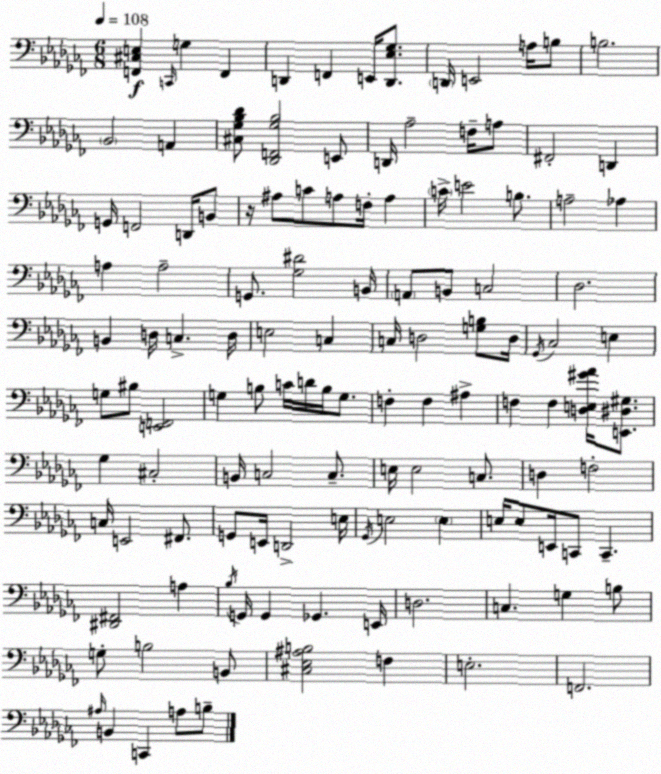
X:1
T:
M:6/8
L:1/8
Q:1/4=108
K:Abm clef=bass
!f![=F,,^C,=E,]2 {=C,,/2} =G,2 =F,,2 | =D,,2 =F,,2 =E,,/2 [=D,,_E,G,]3/2 | =D,,/2 =E,,4 =A,/2 =B, | =B,6 |
B,,4 =A,,2 | [^C,G,B,D] [D,,=F,,G,B,]4 =E,, | =D,,/2 !tenuto!A,4 !tenuto!=F,/2 =A, | .^F,,4 =D,,2 |
=G,,/2 =F,,4 =D,,/2 =B,, | z/2 ^A, =C =A, .=F,/2 =A,2 | !accent!=C/2 =E4 =B,3/2 | !tenuto!=A,4 _A,2 |
=A,2 !tenuto!=A,4 | =G,,3/2 [_G,^D]4 =B,,/2 | =A,, =B,, =C,4 | D,6 |
=B,,2 =D,/2 !accent!=C,3 =D,/2 | =E,4 =C,2 | =C,/2 =D,4 [=G,=B,] =D,/2 | {/G,,/2} C,4 =E,2 |
=G, ^B, [=E,,=F,,]4 | =G,2 =B, =C/2 =D/2 =B,/2 =G,3/2 | .=F,2 =F,2 !accent!^A,2 | =F,2 =F,2 [=D,=E,^GA]/2 [=E,,^D,^G,]3/2 |
G,2 .^C,4 | =B,,/2 =C,4 !tenuto!=C,3/2 | =E,/2 =E,4 =C,3/2 | =D,2 .=F,4 |
=C,/2 =E,,4 ^F,,3/2 | =G,, =E,,/2 !accent!=D,,4 =E,/2 | {/G,,/2} =E,4 =E,2 | =E,/2 =E, =E,,/2 =C,, !tenuto!=C,,3 |
[^D,,^F,,]4 =A,2 | {/B,/2} =G,,/2 =G,,2 _G,,3 =E,,/2 | =D,6 | =C,3 =G,2 =B, |
.=G, =B,4 =B,, | [^C,E,^A,=B,]4 =F,2 | .=E,6 | =F,,6 |
{^A,/2} =B,,2 =C,,2 =A, !tenuto!=B, |]